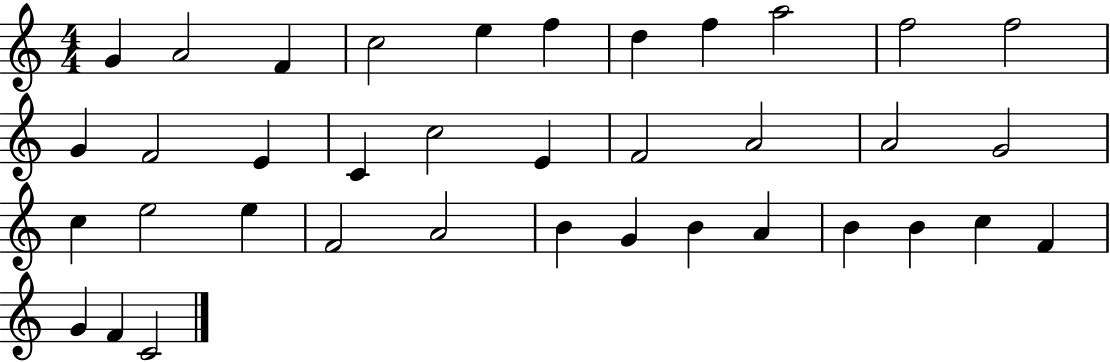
G4/q A4/h F4/q C5/h E5/q F5/q D5/q F5/q A5/h F5/h F5/h G4/q F4/h E4/q C4/q C5/h E4/q F4/h A4/h A4/h G4/h C5/q E5/h E5/q F4/h A4/h B4/q G4/q B4/q A4/q B4/q B4/q C5/q F4/q G4/q F4/q C4/h